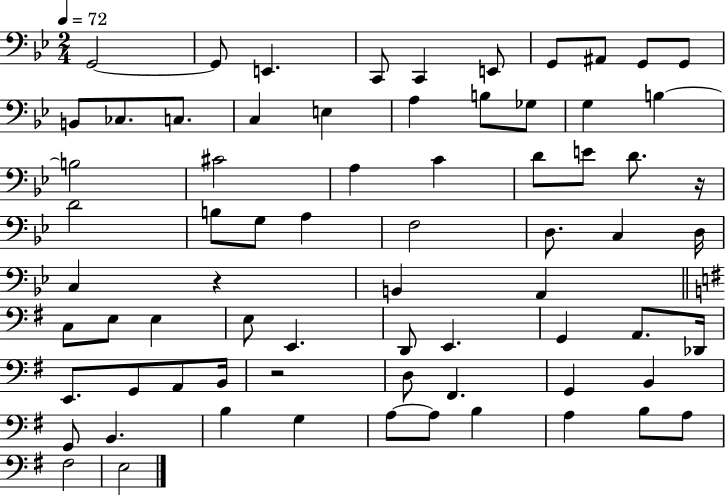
X:1
T:
M:2/4
L:1/8
Q:1/4=72
K:Bb clef=bass
G,,4- | G,, =E,,3 | C,, C,,2 =E,, | G,, ^A,, G,, G,, |
=B,, _C,3/2 =C,3/2 | C,2 =E,2 | A,2 =B, _G, | G,2 =B,2- |
=B,4 | ^C4 | A,2 C2 | D =E D3/2 z/2 |
D4 | =B, G, A,2 | F,4 | D,3/2 C,2 D,/2 |
C,2 z2 | =B,,2 A,,2 ||
K:G clef=bass
C, E, E,2 | E, E,,3 | D,, E,,3 | G,,2 A,,3/2 _D,,/2 |
E,,3/2 G,, A,, B,,/2 | z4 | D, F,,3 | G,,2 B,,2 |
G,, B,,3 | B,2 G,2 | A,- A, B,2 | A,2 B, A, |
F,4 | E,4 |]